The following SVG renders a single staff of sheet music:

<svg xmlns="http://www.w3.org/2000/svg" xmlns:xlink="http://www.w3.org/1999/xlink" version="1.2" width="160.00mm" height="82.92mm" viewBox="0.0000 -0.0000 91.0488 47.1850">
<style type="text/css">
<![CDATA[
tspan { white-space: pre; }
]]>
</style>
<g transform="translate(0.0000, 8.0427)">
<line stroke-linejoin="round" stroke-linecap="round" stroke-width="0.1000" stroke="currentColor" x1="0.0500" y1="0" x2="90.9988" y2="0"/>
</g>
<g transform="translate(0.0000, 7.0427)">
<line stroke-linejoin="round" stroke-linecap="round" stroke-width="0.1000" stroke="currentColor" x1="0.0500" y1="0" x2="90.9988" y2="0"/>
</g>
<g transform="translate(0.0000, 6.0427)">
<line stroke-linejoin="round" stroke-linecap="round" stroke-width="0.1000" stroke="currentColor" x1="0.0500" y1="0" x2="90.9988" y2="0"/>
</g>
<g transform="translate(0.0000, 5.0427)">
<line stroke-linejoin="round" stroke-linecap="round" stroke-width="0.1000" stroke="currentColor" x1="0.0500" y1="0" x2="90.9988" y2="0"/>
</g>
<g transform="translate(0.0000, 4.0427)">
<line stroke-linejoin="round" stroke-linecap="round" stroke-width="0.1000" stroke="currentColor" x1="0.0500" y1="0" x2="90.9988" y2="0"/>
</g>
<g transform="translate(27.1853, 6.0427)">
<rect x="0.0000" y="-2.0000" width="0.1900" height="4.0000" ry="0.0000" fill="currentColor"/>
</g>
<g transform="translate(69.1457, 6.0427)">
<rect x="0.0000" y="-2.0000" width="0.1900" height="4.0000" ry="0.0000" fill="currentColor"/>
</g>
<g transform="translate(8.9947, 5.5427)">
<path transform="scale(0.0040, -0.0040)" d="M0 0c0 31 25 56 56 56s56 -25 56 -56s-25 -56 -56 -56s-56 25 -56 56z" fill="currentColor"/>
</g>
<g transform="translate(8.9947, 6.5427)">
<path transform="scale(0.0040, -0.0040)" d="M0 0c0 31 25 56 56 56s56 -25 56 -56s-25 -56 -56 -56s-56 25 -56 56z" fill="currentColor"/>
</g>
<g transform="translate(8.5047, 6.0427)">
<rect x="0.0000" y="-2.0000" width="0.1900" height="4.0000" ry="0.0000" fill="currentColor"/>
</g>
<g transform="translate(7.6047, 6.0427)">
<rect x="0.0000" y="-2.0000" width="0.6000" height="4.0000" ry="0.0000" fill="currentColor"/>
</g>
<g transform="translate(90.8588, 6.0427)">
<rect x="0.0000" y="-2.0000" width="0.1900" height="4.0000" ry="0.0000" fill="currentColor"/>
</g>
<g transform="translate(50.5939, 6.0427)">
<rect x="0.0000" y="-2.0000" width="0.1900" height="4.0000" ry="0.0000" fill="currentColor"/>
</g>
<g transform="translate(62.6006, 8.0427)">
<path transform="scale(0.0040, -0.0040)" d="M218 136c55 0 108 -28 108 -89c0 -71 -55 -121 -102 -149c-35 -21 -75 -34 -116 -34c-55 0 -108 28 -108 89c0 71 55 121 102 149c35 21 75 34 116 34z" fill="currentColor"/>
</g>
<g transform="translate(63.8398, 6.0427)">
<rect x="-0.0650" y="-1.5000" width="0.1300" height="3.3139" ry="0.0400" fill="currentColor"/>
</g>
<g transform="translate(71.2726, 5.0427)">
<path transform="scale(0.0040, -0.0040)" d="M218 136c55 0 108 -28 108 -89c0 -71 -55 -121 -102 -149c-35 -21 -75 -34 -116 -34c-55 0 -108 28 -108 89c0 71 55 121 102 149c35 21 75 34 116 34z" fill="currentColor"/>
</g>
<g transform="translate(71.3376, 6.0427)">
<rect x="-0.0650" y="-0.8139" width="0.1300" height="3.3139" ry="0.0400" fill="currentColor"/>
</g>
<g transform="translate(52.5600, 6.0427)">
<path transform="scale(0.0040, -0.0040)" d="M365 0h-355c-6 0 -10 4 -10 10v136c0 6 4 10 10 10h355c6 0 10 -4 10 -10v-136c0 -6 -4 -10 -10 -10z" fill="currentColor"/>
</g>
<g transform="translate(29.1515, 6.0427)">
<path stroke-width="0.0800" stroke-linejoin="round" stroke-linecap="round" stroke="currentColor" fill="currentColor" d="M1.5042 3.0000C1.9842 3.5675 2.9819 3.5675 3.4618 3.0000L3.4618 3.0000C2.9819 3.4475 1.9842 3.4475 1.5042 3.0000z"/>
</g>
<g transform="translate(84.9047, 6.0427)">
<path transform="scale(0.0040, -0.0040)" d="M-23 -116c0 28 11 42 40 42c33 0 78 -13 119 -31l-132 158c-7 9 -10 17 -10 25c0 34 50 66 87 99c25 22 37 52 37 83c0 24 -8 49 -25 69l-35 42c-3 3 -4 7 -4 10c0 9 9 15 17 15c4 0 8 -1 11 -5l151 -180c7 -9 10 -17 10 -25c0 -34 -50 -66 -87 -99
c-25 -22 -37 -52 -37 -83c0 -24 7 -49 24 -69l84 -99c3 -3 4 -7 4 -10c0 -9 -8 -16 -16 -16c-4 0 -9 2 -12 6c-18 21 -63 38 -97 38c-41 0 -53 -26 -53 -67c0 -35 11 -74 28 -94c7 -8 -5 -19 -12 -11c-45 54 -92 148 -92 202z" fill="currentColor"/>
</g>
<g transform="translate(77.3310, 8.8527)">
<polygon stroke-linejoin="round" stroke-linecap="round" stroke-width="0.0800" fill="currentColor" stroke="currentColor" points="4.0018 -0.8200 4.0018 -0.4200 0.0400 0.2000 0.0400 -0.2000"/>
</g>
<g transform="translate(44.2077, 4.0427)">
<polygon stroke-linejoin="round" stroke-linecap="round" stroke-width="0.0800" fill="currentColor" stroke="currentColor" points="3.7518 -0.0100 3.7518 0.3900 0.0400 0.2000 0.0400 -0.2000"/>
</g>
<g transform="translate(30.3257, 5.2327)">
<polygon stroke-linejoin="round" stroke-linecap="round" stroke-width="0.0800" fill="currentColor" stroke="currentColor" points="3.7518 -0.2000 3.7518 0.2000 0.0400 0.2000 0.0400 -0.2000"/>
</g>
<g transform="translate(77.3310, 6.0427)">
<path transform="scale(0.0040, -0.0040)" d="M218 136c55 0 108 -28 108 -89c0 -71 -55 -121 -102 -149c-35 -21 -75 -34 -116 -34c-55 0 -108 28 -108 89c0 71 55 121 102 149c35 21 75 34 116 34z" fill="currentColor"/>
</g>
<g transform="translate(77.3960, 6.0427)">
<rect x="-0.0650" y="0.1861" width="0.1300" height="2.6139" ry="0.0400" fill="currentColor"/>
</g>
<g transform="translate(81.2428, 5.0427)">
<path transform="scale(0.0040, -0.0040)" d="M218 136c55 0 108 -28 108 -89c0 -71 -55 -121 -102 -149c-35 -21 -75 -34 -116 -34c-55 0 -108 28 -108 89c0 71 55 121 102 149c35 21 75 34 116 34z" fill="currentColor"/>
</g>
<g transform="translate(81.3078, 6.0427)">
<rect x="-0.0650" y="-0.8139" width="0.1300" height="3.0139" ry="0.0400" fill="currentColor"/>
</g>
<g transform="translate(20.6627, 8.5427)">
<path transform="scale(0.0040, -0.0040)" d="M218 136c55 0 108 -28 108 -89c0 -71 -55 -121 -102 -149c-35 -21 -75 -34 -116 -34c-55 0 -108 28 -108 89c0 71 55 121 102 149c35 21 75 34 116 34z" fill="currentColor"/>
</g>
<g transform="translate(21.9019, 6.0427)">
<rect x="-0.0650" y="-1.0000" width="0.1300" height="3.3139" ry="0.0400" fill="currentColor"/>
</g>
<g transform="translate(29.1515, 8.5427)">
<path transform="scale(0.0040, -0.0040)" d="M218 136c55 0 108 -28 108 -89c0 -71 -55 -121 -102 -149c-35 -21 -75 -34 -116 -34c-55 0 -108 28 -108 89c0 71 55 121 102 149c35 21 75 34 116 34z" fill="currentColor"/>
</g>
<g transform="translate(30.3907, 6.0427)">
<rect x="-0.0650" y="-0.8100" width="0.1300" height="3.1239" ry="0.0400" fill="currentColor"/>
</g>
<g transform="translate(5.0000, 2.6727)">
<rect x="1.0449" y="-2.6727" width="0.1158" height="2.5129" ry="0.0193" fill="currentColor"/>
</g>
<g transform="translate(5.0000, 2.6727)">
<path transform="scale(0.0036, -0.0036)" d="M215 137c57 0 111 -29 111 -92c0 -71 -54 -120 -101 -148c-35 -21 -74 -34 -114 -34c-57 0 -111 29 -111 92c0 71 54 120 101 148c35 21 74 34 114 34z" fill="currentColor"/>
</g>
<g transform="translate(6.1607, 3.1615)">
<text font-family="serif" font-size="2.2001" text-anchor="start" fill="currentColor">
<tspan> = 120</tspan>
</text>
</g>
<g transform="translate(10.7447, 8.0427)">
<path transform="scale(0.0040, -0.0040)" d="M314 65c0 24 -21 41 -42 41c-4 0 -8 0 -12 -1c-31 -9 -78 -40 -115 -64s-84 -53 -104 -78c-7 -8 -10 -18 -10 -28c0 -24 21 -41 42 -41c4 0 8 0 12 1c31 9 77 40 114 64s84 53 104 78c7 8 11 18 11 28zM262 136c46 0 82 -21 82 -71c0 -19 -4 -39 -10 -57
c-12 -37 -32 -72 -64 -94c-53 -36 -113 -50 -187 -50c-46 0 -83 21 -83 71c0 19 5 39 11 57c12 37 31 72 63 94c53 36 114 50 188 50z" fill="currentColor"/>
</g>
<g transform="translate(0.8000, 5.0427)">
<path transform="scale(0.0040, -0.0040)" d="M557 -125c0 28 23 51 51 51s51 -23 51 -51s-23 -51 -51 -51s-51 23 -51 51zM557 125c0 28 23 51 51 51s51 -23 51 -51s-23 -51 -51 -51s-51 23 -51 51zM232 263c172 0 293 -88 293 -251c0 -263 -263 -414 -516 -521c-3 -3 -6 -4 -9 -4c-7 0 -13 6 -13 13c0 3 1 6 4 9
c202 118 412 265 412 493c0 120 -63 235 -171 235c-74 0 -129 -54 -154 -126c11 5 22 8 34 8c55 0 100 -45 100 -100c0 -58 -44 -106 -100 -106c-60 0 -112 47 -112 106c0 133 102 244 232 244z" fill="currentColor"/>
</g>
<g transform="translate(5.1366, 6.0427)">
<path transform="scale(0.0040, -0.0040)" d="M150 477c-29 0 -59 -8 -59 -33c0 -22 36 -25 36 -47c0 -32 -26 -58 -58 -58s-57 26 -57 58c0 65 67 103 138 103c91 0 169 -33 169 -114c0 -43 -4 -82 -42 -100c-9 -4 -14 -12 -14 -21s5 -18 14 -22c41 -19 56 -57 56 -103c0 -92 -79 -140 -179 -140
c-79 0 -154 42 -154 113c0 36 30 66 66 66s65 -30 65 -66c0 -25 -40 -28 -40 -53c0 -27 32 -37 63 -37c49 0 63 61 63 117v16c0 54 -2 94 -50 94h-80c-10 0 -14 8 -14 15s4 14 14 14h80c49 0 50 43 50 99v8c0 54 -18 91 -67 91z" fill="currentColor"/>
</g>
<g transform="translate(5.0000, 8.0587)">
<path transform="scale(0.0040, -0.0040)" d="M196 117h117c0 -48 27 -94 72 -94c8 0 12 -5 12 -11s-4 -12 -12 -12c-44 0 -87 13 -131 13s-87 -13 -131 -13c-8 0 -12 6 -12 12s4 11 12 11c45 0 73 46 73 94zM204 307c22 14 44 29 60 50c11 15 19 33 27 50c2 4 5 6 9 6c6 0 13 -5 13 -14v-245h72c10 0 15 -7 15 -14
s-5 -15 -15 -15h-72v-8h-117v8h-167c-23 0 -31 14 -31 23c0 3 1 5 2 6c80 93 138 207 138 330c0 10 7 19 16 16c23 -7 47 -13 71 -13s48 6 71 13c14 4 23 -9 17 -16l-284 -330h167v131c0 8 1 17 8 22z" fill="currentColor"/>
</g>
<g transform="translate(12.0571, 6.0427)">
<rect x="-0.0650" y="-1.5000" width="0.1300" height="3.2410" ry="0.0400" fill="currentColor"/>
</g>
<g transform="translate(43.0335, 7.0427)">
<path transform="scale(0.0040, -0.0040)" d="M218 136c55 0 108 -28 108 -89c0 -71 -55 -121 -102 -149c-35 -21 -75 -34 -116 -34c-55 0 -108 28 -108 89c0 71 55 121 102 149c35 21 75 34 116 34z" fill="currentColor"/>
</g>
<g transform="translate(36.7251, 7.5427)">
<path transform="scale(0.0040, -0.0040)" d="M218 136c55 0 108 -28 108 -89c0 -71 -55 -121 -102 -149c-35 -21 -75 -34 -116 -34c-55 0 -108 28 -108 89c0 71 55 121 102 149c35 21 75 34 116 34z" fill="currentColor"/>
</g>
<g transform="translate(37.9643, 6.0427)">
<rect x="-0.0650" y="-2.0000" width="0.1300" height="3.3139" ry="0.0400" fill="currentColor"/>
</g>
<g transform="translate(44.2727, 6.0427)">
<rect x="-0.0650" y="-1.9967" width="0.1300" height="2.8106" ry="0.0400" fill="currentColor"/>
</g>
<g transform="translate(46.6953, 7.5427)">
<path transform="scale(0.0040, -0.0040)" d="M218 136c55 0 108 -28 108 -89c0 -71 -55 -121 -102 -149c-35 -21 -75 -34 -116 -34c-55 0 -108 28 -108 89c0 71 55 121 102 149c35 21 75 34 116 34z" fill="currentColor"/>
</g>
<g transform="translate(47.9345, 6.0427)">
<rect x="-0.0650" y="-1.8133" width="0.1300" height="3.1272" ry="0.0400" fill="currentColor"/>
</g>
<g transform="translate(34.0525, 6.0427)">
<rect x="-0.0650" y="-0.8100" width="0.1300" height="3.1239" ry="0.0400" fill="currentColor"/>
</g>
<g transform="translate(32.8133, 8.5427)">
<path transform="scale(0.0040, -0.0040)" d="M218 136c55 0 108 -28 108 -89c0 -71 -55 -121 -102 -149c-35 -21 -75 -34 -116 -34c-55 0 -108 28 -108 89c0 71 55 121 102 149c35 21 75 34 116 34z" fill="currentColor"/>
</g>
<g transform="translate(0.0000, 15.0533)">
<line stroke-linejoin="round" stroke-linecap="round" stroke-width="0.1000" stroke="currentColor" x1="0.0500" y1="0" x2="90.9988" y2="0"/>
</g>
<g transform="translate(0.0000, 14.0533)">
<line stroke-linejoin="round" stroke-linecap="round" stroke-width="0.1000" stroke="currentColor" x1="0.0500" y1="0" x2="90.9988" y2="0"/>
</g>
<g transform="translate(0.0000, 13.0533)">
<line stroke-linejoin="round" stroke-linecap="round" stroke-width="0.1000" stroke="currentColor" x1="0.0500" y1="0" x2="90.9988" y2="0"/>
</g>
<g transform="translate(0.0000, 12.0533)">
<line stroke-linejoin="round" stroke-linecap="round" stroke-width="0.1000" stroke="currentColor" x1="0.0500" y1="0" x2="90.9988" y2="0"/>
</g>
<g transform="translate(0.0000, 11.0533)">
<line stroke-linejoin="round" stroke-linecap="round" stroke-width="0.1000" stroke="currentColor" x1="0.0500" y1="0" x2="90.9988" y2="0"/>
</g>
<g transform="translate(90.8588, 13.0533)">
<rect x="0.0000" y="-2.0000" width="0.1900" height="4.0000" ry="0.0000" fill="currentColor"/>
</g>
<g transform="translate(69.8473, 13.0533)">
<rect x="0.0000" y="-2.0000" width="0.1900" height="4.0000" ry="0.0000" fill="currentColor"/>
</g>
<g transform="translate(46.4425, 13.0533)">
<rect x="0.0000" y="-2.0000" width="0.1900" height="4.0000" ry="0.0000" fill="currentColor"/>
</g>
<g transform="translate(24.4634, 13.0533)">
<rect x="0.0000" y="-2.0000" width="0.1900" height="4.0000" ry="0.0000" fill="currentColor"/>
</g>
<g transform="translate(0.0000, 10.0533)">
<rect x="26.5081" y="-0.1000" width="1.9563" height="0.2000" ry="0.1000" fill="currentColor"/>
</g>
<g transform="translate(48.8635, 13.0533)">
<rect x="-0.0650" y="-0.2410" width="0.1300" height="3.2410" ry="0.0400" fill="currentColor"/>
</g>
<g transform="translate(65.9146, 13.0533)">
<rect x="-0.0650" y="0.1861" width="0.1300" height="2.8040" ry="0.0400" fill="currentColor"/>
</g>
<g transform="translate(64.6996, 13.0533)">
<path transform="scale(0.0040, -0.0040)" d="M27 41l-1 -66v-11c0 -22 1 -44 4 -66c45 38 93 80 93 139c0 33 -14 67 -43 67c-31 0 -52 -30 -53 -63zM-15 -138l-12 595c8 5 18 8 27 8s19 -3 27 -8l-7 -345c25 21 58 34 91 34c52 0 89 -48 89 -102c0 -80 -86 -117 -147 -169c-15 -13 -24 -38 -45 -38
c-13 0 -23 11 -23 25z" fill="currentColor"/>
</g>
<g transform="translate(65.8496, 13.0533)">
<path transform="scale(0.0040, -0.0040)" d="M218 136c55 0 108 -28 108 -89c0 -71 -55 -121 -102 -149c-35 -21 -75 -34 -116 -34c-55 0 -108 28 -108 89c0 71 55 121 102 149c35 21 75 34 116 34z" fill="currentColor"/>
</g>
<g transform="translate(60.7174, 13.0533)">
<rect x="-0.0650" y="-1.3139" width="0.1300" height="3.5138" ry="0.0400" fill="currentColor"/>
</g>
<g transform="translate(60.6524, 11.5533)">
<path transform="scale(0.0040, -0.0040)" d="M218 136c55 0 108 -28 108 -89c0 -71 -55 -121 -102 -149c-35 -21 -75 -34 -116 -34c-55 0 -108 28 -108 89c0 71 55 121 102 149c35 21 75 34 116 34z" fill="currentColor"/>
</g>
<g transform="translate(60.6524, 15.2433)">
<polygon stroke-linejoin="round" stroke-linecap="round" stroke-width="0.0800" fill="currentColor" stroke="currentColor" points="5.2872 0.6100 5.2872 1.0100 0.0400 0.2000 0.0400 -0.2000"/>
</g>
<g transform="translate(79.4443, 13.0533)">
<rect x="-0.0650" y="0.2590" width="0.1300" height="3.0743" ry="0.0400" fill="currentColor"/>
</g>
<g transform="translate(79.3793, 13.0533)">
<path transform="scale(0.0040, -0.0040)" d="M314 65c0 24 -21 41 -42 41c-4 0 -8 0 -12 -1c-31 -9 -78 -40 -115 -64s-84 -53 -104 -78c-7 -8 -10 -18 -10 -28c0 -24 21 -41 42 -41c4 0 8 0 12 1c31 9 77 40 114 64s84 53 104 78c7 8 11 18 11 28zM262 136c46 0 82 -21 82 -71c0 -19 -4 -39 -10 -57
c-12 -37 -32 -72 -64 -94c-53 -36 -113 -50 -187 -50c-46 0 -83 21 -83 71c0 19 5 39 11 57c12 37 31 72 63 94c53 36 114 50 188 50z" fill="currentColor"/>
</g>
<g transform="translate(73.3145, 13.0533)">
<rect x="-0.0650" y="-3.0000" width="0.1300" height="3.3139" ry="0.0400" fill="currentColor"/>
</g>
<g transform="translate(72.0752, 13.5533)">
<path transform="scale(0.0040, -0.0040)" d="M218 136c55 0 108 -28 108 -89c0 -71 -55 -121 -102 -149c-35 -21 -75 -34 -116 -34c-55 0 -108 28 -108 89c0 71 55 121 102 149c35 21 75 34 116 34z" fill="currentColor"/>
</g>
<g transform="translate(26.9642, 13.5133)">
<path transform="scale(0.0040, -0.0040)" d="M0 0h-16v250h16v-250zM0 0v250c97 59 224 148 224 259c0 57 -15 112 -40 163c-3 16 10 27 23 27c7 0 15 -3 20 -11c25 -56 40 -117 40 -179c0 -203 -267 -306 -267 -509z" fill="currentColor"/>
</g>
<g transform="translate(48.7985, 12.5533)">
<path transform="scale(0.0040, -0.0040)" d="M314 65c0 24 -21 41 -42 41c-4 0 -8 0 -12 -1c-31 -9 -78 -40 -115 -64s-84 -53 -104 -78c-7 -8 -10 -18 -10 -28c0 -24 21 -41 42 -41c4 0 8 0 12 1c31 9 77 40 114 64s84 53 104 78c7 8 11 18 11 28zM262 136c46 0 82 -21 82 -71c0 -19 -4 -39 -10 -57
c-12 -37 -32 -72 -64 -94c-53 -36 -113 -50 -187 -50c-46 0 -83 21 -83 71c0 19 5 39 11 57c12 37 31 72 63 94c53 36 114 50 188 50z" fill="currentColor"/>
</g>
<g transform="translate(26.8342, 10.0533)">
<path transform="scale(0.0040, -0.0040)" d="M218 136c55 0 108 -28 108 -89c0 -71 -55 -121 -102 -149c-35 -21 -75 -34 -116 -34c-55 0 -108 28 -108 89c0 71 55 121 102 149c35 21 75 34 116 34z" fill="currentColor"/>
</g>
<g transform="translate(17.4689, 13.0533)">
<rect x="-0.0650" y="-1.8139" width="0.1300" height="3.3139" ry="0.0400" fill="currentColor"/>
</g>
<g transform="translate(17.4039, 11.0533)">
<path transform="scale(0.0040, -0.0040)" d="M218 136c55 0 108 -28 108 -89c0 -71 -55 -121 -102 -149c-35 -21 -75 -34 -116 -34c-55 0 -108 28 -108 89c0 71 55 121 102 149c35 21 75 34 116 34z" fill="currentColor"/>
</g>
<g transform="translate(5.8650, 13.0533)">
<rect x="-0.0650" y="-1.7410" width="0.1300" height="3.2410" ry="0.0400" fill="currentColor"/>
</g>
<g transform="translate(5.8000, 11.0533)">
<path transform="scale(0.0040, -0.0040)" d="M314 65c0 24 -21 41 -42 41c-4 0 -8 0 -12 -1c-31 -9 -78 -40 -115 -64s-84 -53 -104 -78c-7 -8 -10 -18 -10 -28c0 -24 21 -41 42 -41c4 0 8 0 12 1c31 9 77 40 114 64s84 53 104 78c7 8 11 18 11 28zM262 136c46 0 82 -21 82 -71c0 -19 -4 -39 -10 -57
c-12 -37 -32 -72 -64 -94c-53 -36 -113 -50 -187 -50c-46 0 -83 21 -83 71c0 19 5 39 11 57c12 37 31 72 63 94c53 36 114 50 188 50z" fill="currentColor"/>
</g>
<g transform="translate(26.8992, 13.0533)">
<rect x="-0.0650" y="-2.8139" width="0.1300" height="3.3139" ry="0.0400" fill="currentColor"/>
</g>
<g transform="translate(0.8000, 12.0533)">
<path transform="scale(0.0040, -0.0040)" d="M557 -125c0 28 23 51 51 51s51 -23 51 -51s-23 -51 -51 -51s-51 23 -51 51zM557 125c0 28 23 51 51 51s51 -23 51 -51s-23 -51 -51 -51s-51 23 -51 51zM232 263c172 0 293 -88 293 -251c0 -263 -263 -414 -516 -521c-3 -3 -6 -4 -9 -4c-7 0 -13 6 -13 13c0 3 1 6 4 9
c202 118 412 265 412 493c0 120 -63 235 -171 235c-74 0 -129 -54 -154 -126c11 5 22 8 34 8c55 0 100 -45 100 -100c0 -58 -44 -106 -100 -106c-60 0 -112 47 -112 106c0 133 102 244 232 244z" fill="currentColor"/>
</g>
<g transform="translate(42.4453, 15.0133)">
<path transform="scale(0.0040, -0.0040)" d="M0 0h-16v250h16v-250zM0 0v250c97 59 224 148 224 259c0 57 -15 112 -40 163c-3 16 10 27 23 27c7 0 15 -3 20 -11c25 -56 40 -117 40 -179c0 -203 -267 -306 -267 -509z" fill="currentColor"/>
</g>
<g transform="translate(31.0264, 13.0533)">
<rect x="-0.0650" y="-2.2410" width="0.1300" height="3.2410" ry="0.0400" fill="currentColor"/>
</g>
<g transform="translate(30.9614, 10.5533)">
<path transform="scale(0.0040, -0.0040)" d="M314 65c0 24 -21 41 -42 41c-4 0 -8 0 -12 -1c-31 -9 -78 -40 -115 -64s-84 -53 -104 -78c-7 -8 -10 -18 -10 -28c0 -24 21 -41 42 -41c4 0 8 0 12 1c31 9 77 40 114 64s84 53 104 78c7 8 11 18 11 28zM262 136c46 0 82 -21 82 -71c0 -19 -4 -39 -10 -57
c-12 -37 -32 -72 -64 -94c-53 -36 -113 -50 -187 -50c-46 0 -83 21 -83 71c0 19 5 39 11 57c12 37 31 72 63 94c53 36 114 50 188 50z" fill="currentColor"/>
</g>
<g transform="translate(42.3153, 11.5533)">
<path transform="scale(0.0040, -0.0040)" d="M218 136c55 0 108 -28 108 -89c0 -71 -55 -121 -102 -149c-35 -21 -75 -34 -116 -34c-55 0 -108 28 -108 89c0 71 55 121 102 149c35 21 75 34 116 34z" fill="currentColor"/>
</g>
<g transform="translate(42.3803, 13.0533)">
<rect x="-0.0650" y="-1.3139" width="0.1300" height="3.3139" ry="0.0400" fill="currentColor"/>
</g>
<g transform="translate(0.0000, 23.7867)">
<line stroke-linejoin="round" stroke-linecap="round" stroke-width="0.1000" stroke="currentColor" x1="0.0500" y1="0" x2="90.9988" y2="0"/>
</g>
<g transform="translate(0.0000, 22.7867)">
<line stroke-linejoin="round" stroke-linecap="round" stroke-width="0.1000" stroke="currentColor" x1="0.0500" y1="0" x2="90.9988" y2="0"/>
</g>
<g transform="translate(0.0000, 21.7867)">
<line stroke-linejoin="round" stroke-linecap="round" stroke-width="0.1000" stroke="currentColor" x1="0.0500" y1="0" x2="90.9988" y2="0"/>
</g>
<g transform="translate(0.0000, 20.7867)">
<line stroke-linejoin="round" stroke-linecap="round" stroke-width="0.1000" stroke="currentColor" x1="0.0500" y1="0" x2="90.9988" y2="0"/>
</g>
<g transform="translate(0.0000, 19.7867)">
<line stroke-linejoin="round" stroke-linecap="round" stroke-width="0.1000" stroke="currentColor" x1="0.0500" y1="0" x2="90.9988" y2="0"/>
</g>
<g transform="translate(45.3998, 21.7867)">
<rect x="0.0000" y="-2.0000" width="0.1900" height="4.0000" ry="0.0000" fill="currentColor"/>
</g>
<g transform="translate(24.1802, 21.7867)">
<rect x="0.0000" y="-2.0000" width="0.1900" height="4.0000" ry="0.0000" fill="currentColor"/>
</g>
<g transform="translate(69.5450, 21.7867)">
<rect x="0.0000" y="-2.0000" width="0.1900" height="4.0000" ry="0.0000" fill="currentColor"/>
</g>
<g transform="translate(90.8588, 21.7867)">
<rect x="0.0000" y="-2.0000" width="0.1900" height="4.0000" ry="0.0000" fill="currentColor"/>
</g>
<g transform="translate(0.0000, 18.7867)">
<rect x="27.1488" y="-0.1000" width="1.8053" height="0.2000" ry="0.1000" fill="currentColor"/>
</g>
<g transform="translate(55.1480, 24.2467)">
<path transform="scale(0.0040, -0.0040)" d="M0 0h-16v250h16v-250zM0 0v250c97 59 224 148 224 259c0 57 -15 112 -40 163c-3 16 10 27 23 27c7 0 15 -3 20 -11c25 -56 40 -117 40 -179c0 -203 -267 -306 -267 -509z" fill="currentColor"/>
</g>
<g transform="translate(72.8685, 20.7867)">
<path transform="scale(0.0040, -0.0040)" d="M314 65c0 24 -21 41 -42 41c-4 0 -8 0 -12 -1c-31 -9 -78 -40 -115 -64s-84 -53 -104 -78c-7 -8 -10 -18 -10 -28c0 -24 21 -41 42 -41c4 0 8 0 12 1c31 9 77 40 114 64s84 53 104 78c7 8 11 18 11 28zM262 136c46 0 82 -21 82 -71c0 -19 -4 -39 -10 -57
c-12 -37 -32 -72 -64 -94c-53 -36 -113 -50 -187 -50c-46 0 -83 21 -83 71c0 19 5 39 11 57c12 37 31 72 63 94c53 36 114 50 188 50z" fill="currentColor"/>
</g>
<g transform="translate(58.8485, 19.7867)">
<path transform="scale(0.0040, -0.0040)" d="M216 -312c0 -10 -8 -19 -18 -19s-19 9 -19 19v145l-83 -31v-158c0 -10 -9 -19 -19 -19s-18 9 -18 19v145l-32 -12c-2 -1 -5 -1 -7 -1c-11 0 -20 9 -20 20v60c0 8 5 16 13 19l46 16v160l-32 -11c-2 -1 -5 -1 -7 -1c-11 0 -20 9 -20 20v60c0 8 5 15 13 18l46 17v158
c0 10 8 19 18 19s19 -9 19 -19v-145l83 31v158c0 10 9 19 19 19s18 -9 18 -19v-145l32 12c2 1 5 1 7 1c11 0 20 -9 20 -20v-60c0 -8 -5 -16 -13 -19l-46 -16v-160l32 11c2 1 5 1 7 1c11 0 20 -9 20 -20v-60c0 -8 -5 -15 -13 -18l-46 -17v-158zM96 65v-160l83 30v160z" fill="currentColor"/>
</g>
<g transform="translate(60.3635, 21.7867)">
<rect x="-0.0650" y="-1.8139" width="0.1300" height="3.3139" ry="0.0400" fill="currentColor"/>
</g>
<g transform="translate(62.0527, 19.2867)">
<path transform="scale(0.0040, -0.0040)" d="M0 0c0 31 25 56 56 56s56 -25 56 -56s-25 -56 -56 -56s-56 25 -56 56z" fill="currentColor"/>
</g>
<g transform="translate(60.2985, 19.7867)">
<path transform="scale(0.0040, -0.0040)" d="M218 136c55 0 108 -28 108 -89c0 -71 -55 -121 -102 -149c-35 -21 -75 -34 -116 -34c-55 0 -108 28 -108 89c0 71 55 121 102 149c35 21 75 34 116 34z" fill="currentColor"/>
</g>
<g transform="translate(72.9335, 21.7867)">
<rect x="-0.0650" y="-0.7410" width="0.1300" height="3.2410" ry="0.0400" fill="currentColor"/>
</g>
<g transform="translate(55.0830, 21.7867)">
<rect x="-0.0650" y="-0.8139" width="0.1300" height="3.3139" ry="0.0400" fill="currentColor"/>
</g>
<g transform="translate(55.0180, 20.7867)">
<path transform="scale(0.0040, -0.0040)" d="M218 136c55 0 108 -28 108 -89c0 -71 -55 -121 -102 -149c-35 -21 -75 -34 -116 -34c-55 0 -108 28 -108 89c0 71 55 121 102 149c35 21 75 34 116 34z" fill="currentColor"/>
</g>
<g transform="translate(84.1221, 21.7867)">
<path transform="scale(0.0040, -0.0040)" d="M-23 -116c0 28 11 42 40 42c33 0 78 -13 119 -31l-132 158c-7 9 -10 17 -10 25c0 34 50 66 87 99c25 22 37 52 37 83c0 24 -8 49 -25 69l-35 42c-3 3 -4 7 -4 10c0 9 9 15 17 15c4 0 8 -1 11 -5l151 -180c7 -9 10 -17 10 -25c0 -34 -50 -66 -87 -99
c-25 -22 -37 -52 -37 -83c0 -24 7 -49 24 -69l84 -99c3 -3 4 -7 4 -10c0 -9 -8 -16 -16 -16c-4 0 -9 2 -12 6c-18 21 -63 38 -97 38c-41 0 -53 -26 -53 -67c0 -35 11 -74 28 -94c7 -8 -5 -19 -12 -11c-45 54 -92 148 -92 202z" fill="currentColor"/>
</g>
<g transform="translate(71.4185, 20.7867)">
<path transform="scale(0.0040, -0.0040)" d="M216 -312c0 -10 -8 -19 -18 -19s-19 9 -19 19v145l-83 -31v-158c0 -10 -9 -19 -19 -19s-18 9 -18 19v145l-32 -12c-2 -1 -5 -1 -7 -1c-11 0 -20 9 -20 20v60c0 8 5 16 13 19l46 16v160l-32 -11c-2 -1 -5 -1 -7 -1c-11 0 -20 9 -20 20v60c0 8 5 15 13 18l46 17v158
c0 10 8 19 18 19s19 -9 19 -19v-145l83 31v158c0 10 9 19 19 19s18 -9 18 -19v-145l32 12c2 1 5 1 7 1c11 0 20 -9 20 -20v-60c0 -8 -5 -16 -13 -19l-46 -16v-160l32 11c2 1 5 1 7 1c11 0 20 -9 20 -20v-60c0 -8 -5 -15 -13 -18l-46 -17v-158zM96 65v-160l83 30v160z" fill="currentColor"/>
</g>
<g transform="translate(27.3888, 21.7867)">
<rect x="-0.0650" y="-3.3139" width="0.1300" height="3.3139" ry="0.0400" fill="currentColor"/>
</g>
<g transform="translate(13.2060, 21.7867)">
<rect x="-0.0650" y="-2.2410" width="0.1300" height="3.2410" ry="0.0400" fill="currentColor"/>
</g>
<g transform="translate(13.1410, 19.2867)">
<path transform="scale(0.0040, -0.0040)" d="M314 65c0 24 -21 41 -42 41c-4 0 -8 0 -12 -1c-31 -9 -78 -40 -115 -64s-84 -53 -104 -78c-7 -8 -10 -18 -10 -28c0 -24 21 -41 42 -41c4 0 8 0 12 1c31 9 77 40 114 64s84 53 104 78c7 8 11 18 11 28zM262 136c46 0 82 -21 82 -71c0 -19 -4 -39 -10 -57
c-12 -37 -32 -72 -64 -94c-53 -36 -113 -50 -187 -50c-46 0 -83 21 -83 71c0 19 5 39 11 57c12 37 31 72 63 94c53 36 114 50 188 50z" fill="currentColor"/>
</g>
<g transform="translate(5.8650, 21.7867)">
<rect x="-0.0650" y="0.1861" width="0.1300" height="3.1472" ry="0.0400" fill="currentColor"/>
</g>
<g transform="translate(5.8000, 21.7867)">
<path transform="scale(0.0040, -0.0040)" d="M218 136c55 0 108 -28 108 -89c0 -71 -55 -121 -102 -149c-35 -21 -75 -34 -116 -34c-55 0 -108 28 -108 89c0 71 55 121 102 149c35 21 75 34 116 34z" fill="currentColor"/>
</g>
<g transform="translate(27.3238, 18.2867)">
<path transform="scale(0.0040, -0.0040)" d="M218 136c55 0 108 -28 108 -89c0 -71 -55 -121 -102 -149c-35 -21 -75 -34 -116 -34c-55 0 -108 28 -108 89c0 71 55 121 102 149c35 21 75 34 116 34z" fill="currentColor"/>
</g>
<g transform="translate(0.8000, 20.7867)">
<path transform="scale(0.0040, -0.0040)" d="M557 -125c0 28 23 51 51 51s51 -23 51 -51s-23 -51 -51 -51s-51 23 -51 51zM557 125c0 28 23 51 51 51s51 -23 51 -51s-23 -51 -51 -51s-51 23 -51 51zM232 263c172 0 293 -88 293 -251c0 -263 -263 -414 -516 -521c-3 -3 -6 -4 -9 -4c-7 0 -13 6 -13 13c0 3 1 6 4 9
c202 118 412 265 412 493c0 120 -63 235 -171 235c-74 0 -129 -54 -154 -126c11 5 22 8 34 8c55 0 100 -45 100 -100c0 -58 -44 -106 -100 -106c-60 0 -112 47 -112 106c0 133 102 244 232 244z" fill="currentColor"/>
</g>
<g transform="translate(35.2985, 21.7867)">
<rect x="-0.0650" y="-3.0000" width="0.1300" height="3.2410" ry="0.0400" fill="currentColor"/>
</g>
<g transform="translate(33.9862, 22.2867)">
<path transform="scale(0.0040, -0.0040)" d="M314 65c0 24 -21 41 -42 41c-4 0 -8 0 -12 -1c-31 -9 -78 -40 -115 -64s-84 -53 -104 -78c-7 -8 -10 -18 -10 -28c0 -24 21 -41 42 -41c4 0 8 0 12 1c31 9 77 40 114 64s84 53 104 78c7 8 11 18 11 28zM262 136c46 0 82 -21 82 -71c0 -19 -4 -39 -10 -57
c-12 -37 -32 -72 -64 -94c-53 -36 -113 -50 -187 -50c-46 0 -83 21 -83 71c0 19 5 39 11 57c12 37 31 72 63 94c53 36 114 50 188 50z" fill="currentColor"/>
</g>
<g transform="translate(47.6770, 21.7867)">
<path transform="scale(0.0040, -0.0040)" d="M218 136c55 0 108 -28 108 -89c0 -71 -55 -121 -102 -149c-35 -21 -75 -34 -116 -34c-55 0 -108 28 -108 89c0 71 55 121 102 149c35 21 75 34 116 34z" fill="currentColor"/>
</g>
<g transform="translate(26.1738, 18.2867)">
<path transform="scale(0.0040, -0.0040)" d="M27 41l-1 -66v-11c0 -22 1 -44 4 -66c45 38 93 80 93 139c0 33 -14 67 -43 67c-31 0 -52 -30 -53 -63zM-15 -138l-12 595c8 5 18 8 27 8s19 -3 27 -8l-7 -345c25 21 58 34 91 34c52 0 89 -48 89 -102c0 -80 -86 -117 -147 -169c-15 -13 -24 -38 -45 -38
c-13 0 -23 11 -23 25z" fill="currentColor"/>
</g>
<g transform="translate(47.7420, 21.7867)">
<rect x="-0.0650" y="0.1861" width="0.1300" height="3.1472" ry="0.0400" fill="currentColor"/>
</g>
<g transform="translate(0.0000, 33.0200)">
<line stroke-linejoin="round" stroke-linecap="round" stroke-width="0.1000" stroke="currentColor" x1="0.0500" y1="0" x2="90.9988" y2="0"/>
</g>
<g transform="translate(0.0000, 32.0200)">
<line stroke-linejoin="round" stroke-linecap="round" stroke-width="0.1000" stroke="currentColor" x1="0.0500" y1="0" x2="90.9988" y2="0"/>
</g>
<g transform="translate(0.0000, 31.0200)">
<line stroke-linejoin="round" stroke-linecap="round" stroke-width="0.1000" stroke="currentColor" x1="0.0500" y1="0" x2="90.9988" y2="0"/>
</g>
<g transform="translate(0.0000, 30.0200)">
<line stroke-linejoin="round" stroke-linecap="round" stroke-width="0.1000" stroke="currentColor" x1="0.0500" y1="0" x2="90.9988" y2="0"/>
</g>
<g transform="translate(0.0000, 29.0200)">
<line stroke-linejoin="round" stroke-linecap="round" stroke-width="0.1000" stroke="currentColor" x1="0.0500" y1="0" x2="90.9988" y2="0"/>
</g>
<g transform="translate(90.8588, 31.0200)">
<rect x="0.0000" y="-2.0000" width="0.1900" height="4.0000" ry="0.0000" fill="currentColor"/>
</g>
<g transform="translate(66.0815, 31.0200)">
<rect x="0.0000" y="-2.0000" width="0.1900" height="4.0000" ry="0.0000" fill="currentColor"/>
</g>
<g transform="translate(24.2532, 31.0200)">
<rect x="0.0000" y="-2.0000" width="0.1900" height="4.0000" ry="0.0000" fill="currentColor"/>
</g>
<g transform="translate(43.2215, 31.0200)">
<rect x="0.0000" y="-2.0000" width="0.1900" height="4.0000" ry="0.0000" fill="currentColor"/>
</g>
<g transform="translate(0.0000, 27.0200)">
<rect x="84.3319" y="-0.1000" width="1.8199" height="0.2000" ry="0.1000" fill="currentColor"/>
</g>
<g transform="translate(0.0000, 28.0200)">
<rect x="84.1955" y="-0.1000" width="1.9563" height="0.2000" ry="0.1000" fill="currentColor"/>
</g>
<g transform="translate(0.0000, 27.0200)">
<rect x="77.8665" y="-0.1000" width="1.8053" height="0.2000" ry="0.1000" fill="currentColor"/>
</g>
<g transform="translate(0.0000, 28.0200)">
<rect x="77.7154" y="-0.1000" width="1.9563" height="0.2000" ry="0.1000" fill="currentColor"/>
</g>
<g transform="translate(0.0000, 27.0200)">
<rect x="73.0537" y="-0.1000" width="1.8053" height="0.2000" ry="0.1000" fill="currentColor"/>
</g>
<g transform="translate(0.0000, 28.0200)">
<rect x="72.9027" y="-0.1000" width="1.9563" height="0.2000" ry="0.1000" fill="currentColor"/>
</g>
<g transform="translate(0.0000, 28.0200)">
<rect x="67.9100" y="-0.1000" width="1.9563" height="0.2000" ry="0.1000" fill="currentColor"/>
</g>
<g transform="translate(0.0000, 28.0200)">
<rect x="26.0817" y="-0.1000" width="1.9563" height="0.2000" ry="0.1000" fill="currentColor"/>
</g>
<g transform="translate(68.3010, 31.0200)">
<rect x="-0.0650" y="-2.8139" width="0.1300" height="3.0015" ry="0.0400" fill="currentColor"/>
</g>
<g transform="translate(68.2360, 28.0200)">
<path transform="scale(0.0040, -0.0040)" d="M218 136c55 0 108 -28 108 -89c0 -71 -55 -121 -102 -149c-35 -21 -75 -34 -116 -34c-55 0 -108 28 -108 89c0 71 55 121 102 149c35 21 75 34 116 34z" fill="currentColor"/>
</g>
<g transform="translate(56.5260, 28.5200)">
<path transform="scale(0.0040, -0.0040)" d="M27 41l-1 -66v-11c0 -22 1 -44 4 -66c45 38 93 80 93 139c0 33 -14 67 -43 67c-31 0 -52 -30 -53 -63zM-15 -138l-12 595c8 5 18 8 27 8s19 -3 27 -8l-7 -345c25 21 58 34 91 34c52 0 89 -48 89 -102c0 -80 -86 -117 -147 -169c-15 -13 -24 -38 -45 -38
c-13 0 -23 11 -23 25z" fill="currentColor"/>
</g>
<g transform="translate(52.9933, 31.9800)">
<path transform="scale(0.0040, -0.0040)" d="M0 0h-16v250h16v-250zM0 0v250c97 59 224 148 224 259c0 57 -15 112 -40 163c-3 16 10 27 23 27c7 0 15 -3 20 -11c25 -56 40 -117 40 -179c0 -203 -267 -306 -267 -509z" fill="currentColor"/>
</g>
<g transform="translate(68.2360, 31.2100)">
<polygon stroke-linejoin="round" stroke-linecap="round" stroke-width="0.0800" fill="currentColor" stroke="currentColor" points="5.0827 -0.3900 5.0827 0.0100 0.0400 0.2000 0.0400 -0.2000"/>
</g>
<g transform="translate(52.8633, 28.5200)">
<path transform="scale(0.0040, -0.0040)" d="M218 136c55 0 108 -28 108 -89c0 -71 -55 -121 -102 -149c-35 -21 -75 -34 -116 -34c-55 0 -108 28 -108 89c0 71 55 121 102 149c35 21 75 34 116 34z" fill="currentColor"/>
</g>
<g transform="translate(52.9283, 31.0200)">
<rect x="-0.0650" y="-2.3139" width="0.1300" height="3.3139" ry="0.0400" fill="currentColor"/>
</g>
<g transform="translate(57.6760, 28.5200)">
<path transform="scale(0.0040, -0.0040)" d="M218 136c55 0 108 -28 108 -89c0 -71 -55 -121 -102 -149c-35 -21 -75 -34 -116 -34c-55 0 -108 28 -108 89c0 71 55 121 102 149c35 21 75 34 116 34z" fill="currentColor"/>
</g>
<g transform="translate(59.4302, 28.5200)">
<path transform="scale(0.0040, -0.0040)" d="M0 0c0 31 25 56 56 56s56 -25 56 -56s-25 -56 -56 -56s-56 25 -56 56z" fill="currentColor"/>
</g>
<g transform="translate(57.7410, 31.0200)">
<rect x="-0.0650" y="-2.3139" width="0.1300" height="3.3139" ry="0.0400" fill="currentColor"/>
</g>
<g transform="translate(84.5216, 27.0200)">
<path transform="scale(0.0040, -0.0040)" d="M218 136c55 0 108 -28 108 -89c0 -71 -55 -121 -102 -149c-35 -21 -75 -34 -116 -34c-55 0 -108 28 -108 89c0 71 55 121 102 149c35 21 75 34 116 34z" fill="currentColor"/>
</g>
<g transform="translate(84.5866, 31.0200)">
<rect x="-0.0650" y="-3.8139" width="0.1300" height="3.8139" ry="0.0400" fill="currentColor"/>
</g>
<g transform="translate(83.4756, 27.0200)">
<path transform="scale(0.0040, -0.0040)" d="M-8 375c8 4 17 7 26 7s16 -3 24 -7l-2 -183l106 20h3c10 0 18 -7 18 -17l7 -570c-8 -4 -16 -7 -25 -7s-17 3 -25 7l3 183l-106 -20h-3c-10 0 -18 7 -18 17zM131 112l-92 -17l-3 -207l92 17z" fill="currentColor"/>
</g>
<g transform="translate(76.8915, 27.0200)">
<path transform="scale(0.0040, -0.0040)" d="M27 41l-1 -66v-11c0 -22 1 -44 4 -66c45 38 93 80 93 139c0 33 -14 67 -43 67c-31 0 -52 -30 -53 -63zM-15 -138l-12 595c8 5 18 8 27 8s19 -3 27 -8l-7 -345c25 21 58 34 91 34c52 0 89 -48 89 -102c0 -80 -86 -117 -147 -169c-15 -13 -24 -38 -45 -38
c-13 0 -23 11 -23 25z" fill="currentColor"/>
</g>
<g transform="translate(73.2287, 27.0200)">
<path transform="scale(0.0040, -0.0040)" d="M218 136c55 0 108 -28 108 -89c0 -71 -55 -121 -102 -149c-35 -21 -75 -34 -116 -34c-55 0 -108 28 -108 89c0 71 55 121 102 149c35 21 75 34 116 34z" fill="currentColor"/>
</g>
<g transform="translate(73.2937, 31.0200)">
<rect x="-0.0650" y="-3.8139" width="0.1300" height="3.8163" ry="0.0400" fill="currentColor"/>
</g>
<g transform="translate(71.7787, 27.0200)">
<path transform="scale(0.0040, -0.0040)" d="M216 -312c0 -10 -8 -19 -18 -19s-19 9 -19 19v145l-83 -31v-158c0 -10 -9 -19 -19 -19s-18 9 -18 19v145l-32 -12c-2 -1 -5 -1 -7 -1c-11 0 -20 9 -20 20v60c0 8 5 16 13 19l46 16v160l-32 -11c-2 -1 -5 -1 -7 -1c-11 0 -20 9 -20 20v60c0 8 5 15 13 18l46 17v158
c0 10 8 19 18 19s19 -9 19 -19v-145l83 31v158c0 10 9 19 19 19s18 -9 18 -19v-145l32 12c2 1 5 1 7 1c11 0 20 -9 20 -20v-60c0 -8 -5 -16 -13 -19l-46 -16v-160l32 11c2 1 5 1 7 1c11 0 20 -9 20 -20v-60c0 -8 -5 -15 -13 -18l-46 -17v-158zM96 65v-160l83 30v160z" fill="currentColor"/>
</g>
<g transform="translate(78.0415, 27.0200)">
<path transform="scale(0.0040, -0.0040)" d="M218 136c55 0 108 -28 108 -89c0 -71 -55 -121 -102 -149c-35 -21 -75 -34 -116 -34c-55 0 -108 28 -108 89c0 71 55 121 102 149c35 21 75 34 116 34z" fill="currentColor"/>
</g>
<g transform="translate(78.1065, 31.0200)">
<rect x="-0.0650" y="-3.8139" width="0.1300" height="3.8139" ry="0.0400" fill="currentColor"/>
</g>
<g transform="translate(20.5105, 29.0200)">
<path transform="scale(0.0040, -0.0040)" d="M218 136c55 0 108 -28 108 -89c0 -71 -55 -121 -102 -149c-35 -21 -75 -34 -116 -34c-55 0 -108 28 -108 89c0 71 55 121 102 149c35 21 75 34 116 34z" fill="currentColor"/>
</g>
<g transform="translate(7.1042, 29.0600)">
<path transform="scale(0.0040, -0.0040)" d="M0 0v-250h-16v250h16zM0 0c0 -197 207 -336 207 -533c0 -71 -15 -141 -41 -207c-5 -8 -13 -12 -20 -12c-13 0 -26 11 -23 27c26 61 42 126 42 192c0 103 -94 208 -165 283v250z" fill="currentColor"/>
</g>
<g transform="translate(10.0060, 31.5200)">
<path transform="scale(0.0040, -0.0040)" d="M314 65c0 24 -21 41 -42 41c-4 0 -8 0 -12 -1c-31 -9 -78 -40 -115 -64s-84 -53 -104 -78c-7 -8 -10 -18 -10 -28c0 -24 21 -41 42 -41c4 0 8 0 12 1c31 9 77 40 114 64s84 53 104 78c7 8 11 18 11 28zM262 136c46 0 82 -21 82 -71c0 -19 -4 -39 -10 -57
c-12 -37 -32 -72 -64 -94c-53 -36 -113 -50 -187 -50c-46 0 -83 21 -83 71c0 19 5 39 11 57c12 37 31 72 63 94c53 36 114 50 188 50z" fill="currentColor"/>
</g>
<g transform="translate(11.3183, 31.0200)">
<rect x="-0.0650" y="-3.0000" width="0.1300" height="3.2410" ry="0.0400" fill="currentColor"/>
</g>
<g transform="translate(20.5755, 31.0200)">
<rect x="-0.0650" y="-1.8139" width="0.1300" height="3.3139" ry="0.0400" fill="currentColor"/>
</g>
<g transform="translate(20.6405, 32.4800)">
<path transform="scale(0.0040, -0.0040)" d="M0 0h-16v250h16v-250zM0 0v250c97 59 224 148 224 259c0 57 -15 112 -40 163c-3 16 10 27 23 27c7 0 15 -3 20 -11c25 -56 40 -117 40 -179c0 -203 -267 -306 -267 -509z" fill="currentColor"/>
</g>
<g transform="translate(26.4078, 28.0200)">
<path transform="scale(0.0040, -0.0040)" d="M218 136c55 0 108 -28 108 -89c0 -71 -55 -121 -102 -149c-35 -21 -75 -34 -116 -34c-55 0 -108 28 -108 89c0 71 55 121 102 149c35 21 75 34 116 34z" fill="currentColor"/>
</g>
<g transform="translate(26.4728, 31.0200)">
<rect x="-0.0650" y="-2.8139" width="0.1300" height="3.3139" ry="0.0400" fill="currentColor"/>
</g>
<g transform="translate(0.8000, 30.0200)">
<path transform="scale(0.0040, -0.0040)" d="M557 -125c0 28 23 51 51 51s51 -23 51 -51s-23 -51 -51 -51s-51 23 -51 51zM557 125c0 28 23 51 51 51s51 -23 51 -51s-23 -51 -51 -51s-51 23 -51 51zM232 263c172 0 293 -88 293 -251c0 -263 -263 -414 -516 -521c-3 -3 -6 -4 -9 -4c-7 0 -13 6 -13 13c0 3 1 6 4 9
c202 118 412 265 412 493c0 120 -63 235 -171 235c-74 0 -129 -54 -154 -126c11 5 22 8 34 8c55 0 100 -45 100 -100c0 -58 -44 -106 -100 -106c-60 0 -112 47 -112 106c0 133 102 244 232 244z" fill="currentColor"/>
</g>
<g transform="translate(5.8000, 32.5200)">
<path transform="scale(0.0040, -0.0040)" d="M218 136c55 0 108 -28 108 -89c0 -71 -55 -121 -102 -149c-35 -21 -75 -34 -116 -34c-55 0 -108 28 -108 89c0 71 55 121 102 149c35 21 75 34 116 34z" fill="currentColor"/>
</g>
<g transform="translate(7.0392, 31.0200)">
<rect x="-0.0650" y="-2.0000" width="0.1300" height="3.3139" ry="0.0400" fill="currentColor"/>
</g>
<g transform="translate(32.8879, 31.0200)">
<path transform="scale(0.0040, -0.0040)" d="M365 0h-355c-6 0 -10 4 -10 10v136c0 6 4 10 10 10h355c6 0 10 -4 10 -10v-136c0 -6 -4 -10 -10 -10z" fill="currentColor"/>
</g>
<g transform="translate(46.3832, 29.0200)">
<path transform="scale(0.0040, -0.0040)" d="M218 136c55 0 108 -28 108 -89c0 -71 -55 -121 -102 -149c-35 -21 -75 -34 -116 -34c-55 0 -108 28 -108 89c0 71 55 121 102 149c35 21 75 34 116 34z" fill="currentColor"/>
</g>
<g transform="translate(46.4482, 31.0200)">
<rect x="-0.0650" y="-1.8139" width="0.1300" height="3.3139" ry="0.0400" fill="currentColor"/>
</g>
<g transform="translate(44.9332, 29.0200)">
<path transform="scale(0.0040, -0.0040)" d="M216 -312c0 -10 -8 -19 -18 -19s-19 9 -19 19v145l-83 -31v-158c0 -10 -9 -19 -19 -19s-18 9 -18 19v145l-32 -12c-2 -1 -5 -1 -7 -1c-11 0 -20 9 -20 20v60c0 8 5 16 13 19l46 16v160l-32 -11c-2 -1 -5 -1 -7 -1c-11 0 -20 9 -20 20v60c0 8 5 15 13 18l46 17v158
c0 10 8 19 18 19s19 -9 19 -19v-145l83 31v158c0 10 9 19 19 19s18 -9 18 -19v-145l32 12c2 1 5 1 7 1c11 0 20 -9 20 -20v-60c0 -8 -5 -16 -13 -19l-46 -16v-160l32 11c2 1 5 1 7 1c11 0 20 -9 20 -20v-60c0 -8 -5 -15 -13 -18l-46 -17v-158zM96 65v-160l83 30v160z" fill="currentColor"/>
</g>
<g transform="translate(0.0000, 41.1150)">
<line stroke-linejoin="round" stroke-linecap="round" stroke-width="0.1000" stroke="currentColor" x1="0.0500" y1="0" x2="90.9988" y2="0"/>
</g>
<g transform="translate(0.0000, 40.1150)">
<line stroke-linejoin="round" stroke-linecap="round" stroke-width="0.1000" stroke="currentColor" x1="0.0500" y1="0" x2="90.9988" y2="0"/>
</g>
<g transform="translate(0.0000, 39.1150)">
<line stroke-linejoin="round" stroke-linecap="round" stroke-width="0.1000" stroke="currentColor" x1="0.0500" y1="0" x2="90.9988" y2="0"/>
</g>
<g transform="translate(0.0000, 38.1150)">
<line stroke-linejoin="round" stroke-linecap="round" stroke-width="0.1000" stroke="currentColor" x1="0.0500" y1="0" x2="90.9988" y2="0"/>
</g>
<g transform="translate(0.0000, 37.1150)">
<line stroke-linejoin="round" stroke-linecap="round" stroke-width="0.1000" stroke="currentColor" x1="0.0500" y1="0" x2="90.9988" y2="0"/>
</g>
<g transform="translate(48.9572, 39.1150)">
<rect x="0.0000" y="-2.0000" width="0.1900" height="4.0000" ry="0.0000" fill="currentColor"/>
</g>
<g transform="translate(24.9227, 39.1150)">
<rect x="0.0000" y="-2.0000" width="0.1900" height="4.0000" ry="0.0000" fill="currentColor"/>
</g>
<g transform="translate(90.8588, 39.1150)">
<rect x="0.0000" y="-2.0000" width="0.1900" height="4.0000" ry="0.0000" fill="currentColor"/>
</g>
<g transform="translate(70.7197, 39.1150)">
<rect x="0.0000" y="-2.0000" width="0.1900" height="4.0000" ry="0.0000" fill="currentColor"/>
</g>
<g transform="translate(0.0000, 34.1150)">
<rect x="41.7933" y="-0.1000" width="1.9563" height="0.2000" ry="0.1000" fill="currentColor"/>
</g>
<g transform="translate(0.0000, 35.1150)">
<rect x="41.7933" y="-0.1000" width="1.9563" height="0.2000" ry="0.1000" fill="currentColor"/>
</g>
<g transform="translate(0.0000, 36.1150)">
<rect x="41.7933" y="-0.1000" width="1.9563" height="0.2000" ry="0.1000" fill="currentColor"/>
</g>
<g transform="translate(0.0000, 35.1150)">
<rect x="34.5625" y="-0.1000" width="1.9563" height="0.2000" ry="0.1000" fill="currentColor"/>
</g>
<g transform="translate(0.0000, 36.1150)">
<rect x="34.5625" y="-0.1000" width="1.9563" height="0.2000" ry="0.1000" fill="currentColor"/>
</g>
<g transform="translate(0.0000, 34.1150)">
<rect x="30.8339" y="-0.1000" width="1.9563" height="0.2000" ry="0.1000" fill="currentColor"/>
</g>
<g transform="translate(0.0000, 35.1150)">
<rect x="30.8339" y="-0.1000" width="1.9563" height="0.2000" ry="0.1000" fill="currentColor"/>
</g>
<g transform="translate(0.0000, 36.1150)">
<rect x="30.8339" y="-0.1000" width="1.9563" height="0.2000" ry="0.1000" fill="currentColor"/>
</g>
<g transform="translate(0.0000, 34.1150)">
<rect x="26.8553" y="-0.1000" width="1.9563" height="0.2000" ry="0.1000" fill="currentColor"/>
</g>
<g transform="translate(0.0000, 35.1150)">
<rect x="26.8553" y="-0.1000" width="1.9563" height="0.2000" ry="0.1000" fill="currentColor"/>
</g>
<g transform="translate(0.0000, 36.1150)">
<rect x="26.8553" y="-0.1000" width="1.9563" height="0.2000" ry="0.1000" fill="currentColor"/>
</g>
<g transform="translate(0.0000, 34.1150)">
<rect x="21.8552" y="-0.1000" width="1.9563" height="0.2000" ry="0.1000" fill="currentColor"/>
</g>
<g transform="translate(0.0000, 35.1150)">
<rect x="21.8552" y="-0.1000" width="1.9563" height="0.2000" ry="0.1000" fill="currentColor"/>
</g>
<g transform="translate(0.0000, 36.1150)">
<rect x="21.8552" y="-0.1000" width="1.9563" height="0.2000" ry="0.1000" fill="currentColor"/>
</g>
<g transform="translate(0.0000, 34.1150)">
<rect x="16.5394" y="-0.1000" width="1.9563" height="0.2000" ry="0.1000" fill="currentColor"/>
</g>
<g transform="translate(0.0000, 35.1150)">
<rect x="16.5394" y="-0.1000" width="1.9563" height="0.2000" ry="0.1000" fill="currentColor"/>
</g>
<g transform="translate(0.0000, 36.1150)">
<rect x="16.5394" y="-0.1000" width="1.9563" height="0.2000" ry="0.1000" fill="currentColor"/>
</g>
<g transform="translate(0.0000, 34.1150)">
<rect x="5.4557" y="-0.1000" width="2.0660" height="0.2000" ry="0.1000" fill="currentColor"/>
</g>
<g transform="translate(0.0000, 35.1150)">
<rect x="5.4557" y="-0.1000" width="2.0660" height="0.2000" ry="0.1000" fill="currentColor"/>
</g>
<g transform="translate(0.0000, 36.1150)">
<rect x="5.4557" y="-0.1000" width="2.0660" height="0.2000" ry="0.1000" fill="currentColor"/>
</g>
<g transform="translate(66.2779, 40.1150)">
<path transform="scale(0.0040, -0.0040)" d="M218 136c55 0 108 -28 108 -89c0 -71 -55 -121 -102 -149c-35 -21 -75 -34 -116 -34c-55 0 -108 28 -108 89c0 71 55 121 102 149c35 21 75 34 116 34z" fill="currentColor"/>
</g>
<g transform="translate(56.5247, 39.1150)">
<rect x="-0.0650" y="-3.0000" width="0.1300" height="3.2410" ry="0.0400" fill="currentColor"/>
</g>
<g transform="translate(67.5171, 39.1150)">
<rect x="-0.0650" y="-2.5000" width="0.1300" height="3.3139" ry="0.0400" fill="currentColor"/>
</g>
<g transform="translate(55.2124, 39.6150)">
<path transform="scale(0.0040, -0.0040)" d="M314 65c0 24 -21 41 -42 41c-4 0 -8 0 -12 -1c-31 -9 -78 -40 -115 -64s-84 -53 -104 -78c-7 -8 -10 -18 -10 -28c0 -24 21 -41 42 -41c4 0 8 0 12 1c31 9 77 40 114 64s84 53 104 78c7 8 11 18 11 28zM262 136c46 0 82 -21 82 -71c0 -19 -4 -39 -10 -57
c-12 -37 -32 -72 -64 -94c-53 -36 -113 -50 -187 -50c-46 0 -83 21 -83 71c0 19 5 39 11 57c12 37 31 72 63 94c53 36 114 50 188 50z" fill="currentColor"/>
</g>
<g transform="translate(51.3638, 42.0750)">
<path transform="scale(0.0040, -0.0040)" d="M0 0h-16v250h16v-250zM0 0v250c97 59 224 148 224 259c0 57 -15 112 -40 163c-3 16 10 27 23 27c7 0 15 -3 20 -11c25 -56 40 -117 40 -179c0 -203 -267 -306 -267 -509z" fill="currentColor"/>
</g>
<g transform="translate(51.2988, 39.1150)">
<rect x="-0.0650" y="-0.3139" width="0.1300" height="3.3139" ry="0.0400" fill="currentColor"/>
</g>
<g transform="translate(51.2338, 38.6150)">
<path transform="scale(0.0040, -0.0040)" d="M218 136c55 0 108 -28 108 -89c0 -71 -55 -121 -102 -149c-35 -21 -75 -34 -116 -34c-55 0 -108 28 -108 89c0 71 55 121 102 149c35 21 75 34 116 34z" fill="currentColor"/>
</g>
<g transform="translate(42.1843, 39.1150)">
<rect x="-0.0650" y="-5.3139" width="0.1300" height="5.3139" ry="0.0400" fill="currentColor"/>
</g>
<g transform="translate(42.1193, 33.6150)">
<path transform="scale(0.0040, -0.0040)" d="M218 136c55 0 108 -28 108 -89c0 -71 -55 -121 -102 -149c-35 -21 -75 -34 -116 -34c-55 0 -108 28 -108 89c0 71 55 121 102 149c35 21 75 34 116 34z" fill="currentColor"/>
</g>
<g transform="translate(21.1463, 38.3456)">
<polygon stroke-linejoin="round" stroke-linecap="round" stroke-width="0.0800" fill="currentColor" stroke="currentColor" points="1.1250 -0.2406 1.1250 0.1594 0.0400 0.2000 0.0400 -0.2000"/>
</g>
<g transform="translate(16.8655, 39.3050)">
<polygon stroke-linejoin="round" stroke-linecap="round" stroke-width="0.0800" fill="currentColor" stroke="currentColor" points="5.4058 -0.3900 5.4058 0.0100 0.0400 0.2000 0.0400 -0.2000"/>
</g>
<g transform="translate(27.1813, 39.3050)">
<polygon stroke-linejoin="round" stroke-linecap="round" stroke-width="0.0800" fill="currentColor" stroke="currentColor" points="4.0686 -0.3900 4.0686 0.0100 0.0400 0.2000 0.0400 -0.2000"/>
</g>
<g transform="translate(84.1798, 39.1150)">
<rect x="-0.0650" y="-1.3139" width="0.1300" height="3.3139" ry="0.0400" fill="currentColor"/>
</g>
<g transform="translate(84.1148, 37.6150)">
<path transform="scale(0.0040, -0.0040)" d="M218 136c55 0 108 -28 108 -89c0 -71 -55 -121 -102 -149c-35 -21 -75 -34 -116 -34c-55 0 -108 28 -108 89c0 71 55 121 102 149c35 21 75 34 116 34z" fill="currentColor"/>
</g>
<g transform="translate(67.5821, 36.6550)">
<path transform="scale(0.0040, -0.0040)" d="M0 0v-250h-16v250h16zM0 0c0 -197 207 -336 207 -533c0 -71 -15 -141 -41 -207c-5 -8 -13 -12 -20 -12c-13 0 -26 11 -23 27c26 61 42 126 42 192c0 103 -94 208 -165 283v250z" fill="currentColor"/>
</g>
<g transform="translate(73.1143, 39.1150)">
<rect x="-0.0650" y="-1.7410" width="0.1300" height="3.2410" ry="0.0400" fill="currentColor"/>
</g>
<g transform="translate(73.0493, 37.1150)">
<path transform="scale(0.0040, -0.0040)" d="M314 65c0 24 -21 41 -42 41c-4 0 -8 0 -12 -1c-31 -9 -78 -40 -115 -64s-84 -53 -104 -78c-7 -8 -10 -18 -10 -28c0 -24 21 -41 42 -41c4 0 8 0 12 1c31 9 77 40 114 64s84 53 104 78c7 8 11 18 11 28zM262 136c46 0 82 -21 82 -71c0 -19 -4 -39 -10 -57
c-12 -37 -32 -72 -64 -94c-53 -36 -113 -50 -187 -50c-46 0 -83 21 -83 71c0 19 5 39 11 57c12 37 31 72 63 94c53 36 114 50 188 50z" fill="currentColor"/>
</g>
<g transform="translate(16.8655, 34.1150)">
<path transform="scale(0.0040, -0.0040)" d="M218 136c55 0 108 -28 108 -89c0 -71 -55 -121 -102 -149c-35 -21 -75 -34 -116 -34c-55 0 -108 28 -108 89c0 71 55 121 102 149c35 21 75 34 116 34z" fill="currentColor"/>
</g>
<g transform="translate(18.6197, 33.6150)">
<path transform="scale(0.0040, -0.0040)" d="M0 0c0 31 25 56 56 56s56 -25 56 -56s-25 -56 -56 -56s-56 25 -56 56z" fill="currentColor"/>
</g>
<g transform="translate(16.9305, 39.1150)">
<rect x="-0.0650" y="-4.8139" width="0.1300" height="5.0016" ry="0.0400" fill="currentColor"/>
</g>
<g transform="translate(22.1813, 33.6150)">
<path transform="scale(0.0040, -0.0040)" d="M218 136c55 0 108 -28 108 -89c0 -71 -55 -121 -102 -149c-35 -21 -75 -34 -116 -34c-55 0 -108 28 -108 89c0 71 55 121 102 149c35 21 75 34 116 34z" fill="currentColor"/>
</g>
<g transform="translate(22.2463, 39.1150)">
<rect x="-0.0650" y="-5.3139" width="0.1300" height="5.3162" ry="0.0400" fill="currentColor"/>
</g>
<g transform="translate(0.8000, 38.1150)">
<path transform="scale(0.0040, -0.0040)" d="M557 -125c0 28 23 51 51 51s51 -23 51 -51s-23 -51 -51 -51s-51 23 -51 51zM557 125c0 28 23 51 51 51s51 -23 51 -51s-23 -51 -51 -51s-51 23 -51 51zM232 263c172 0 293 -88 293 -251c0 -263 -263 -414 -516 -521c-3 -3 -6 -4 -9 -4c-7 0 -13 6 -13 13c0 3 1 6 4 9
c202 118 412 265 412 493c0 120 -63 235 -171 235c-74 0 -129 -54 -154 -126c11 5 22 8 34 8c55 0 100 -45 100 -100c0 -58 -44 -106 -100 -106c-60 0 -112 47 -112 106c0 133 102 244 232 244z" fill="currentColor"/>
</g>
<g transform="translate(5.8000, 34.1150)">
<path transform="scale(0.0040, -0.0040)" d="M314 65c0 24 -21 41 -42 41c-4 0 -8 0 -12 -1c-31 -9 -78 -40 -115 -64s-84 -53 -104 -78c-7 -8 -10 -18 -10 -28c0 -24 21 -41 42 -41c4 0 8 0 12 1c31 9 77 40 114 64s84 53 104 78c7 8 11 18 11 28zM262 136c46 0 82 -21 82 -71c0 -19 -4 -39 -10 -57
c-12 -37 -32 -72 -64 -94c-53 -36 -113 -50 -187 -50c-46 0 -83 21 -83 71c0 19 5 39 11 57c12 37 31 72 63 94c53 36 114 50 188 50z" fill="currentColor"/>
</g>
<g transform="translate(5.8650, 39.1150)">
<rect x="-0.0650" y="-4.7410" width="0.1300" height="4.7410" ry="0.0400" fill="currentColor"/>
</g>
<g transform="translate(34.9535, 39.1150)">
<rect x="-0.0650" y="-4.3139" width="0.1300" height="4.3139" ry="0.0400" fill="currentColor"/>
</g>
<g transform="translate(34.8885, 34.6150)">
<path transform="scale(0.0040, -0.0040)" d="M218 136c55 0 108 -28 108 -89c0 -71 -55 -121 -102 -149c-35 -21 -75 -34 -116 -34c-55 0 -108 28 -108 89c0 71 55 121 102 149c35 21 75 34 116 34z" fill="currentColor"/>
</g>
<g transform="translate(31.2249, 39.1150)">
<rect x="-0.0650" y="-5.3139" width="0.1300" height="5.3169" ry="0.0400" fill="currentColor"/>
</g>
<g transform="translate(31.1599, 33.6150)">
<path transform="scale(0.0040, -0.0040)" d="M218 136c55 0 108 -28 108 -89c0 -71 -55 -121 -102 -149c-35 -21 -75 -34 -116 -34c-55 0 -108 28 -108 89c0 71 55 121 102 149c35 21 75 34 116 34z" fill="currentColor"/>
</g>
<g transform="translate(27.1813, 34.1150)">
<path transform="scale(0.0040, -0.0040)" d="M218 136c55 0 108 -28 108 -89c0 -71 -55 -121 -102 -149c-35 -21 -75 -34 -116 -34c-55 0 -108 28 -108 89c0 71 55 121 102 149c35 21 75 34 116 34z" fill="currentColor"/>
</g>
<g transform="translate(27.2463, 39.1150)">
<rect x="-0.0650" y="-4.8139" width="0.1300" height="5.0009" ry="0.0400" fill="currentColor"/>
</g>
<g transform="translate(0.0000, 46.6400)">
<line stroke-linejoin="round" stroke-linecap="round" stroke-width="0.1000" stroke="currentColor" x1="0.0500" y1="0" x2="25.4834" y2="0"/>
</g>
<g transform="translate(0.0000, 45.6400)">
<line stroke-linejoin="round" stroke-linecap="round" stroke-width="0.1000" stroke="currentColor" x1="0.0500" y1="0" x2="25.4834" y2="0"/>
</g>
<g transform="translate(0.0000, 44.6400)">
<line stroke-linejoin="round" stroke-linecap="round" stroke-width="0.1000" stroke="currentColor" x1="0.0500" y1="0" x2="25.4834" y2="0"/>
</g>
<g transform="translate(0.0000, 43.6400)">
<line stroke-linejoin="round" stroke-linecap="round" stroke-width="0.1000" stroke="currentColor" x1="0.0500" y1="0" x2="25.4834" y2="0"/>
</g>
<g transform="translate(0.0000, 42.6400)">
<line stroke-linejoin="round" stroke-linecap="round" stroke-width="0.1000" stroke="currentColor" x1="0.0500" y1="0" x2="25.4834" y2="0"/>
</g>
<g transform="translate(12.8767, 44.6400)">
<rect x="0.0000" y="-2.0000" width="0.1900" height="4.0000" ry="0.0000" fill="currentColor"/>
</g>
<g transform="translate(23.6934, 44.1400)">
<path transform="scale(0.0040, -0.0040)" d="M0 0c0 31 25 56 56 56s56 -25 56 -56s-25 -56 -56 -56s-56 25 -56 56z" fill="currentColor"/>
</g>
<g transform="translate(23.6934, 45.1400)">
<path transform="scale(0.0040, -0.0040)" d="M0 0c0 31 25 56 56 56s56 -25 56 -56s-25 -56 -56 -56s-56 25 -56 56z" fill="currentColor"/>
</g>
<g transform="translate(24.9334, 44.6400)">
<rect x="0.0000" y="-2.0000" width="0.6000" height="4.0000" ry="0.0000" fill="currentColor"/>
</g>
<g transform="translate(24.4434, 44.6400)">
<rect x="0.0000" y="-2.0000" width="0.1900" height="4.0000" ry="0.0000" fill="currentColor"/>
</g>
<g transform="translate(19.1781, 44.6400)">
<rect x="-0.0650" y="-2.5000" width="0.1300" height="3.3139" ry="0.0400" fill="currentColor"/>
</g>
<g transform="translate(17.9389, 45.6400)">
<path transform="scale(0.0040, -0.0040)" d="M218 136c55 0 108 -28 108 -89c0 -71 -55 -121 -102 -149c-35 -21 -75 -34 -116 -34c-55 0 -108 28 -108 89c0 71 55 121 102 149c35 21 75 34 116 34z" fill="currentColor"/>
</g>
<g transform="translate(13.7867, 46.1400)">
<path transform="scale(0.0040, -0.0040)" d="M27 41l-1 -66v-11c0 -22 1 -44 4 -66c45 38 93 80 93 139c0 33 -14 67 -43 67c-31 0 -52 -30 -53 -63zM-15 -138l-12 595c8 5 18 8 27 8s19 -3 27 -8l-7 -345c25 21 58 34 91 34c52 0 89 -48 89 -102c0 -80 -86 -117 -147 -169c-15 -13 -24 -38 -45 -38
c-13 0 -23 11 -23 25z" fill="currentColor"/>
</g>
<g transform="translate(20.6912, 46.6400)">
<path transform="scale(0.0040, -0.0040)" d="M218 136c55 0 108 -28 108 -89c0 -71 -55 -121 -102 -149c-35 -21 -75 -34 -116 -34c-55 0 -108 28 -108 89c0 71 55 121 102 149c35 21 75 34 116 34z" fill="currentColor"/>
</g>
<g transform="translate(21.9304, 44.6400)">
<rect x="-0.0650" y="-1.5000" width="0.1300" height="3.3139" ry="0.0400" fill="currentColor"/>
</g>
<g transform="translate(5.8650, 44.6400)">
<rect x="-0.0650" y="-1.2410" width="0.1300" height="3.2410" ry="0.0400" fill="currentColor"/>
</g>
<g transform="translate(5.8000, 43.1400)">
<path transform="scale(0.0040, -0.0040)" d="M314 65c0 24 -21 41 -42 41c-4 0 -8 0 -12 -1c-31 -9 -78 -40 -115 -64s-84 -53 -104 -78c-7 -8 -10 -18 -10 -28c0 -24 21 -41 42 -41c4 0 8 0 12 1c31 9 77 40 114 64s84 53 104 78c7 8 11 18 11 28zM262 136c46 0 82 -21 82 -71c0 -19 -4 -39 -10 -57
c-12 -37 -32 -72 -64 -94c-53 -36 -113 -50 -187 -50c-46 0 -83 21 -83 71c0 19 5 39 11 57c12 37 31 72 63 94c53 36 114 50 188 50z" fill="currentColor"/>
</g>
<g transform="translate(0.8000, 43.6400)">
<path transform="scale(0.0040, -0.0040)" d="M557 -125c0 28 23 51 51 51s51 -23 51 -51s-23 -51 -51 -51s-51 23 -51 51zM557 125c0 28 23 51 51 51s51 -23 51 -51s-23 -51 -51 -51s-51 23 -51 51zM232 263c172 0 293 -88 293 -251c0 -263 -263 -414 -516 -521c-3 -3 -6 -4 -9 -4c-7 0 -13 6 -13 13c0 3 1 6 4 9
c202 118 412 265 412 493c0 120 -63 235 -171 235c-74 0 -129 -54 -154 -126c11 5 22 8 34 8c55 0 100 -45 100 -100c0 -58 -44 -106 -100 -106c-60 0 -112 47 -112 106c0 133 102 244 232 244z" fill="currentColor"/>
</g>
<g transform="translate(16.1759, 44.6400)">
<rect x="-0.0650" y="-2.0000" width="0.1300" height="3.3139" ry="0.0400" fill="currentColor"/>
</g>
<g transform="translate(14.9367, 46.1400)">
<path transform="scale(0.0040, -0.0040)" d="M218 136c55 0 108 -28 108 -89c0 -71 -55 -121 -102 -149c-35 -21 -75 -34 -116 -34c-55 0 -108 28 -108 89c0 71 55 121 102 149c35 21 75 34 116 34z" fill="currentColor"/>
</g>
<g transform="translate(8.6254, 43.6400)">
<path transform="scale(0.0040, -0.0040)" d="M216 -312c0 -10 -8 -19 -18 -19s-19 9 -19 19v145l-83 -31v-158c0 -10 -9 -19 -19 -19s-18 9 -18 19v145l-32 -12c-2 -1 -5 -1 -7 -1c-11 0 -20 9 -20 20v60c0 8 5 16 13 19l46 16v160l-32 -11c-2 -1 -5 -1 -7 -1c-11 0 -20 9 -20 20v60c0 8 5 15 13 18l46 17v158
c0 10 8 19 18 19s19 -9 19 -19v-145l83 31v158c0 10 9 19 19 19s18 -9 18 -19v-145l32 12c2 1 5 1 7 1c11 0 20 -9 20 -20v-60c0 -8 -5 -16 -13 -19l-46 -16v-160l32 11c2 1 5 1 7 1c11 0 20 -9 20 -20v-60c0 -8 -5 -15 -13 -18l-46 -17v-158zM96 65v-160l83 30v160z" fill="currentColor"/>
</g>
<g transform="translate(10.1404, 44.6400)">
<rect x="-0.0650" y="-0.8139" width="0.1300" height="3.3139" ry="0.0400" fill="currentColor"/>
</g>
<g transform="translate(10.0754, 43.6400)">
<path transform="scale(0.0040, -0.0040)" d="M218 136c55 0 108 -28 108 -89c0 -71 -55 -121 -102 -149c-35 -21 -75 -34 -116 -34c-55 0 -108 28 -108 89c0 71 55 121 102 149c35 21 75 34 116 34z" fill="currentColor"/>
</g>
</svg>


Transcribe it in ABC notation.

X:1
T:
M:3/4
L:1/8
Q:1/4=120
K:C clef=bass
|: G,,4 F,,2 | F,,- F,, A,,2 B,, A,, | z4 G,,2 | F,2 D, F, z2 |
A,4 A,2 | C B,4 G, | E,4 G, _D, | C,2 D,4 |
D,2 B,4 | _D2 C,4 | D,2 F, ^A,3 | ^F,4 z2 |
A,, C,4 A, | C2 z4 | ^A,2 B, _B,3 | C ^E _E2 =E2 |
G4 G3/2 A/2 | G A F2 A2 | E, C,4 B,, | A,4 G,2 |
G,4 ^F,2 | _A,,2 B,,2 G,,2 :|